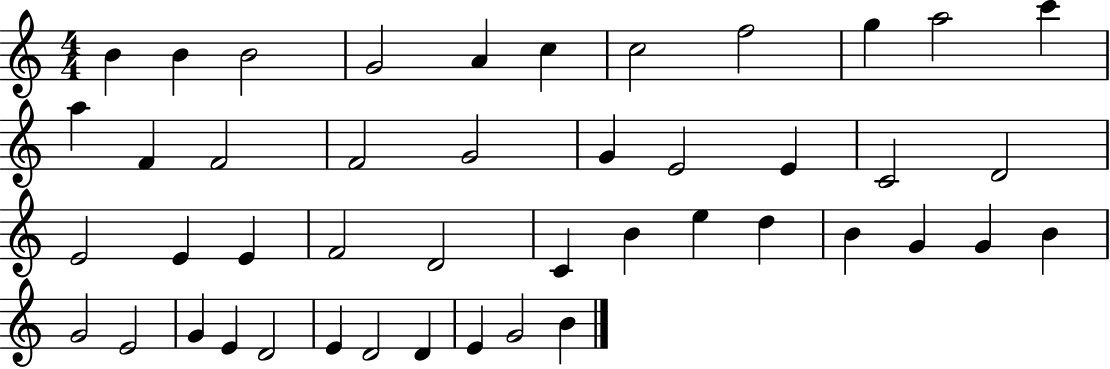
B4/q B4/q B4/h G4/h A4/q C5/q C5/h F5/h G5/q A5/h C6/q A5/q F4/q F4/h F4/h G4/h G4/q E4/h E4/q C4/h D4/h E4/h E4/q E4/q F4/h D4/h C4/q B4/q E5/q D5/q B4/q G4/q G4/q B4/q G4/h E4/h G4/q E4/q D4/h E4/q D4/h D4/q E4/q G4/h B4/q